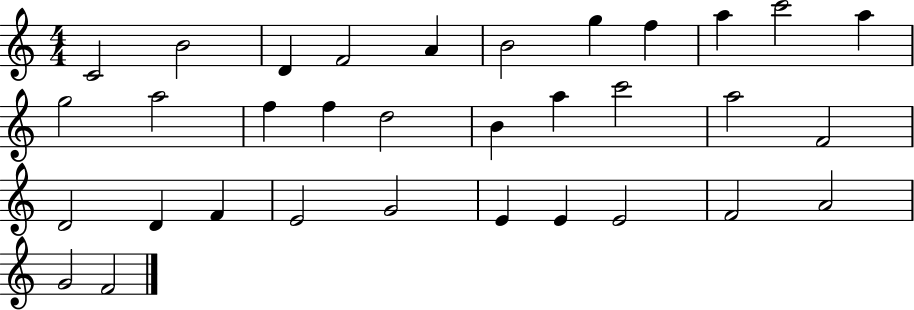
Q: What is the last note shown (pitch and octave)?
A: F4